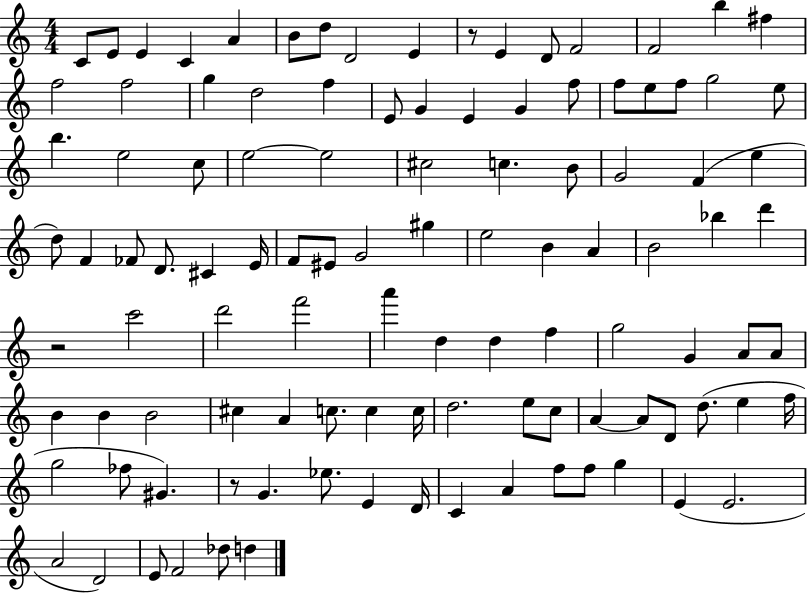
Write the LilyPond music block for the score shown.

{
  \clef treble
  \numericTimeSignature
  \time 4/4
  \key c \major
  c'8 e'8 e'4 c'4 a'4 | b'8 d''8 d'2 e'4 | r8 e'4 d'8 f'2 | f'2 b''4 fis''4 | \break f''2 f''2 | g''4 d''2 f''4 | e'8 g'4 e'4 g'4 f''8 | f''8 e''8 f''8 g''2 e''8 | \break b''4. e''2 c''8 | e''2~ e''2 | cis''2 c''4. b'8 | g'2 f'4( e''4 | \break d''8) f'4 fes'8 d'8. cis'4 e'16 | f'8 eis'8 g'2 gis''4 | e''2 b'4 a'4 | b'2 bes''4 d'''4 | \break r2 c'''2 | d'''2 f'''2 | a'''4 d''4 d''4 f''4 | g''2 g'4 a'8 a'8 | \break b'4 b'4 b'2 | cis''4 a'4 c''8. c''4 c''16 | d''2. e''8 c''8 | a'4~ a'8 d'8 d''8.( e''4 f''16 | \break g''2 fes''8 gis'4.) | r8 g'4. ees''8. e'4 d'16 | c'4 a'4 f''8 f''8 g''4 | e'4( e'2. | \break a'2 d'2) | e'8 f'2 des''8 d''4 | \bar "|."
}